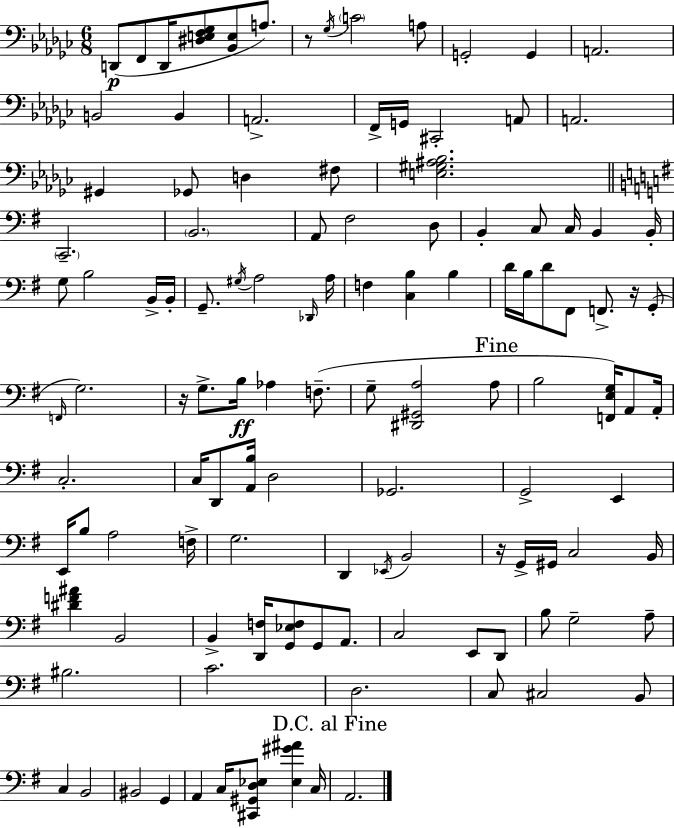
X:1
T:
M:6/8
L:1/8
K:Ebm clef=bass
(!p!=D,, F,, =D,,/2 [^D,=E,F,G,] [B,,=E,] =A,3/2) | z {/G,/2} =C4 =A, | .=G,,4 =G,,2 | =A,,6 |
=B,,4 =B,,2 | !accent!=A,,6 | !accent!F,,/2 =G,,/2 .^C,,4 =A,, | =A,,6 |
^G,,2 _G,, =D,2 ^F, | [=E,^G,^A,B,]6 ||
K:Em clef=bass
!tenuto!C,,6 | B,,6 | A,, F,4 D, | .B,,2 C, C,/2 B,,2 .B,,/2 |
G, B,4 !accent!B,,/2 .B,,/2 | !tenuto!G,,3/2 {/^G,/2} A,4 {_D,,/2} A,/2 | =F,2 [C,B,]2 B,2 | D/2 B,/2 D F,, !accent!=F,,3/2 z/2 (.G,, |
{=F,,/2} G,6) | z/2 !accent!G,3/2 !ff!B,/2 _A,2 (!tenuto!=F,3/2 | !tenuto!G, [^D,,^G,,A,]4 A, "^Fine"| B,4 [=F,,E,G,]/2) A,, .A,,/2 |
.C,6 | C,/2 D,, [A,,B,]/2 D,4 | _G,,6 | !accent!G,,4 E,,2 |
E,,/2 B, A,4 !accent!=F,/2 | G,6 | D,,2 {/_E,,/2} B,,4 | z/2 !accent!G,,/2 ^G,,/2 C,4 B,,/2 |
[^D=F^A]2 B,,4 | !accent!B,,2 [D,,=F,]/2 [G,,_E,=F,] G,, A,,3/2 | C,4 E,, D,, | B, !tenuto!G,4 !tenuto!A, |
^B,6 | C6 | D,6 | C, ^C,4 B,, |
C,2 B,,4 | ^B,,4 G,,2 | A,,2 C,/2 [^C,,^G,,D,_E,] [_E,^G^A]2 =C,/2 | A,,6 "^D.C. al Fine"|]